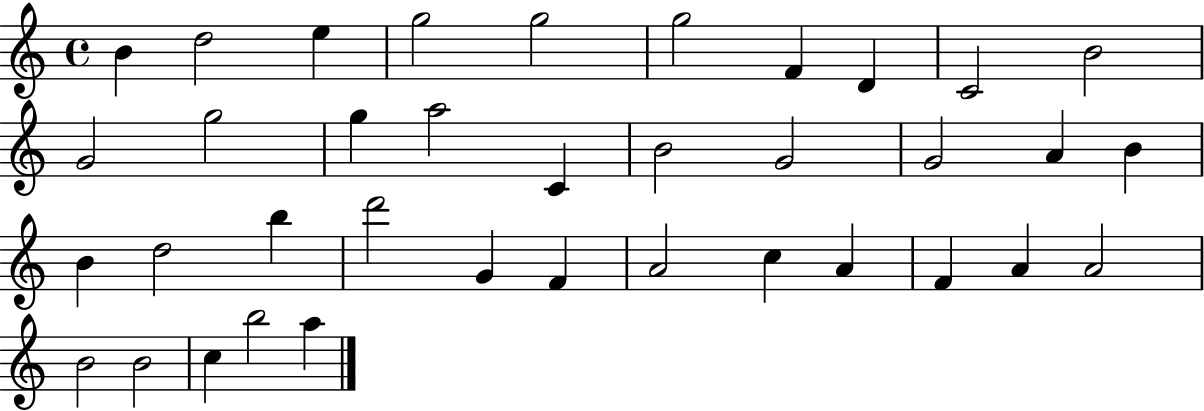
{
  \clef treble
  \time 4/4
  \defaultTimeSignature
  \key c \major
  b'4 d''2 e''4 | g''2 g''2 | g''2 f'4 d'4 | c'2 b'2 | \break g'2 g''2 | g''4 a''2 c'4 | b'2 g'2 | g'2 a'4 b'4 | \break b'4 d''2 b''4 | d'''2 g'4 f'4 | a'2 c''4 a'4 | f'4 a'4 a'2 | \break b'2 b'2 | c''4 b''2 a''4 | \bar "|."
}